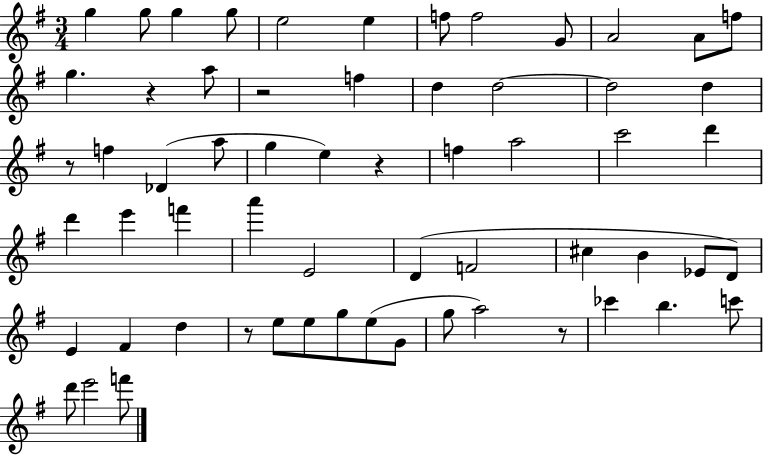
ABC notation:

X:1
T:
M:3/4
L:1/8
K:G
g2 g g2 g | e4 e2 | =f =f4 G | A4 A =f |
g3 z2 a | z4 =f2 | d2 d4- | d4 d2 |
z =f2 (_D2 a | g2 e2) z2 | =f2 a4 | c'4 d'2 |
d'2 e'2 =f'2 | a'2 E4 | (D2 =F4 | ^c2 B2 _E D) |
E2 F2 d2 | z e e g (e G | g a4) z | _c'2 b3 =c' |
d' e'4 =f' |]